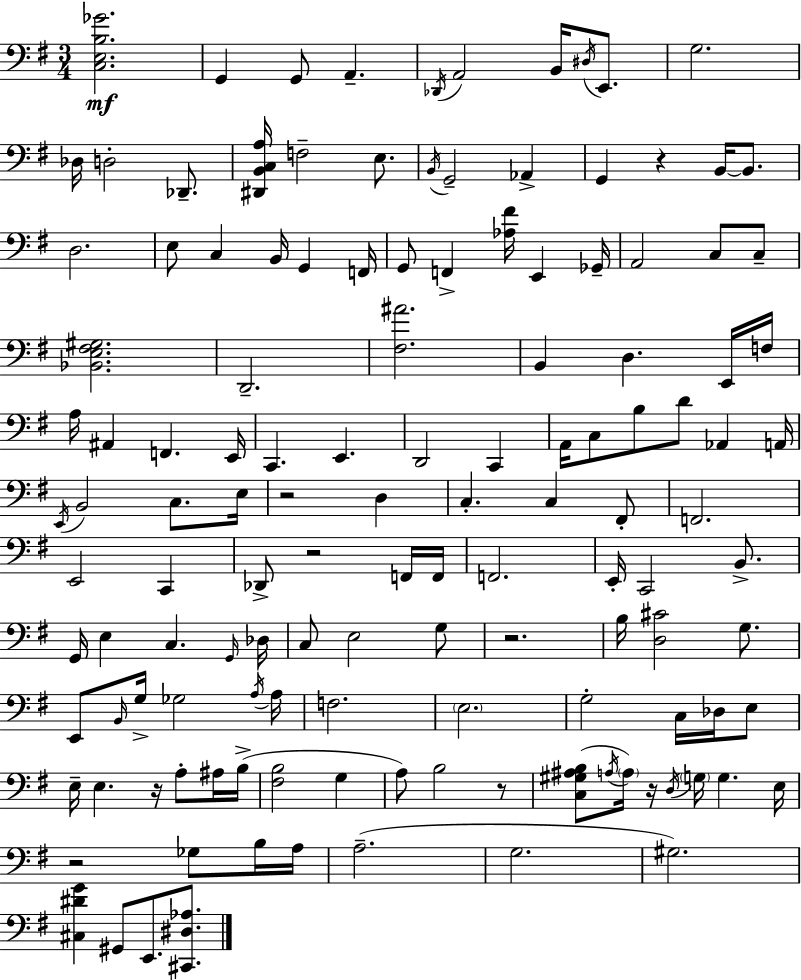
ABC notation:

X:1
T:
M:3/4
L:1/8
K:G clef=bass
!mf![C,E,B,_G]6 | G,,2 G,, !tenuto!A,,3 | {/_D,,/2} A,,4 B,,/2 {/^D,/2} E,,3/2 | G,6 |
_D,/2 .=D,4 !tenuto!_D,,3/2 | [^D,,B,,C,A,]/2 !tenuto!=F,4 E,3/2 | {/B,,/2} !tenuto!G,,4 !accent!_A,,2 | G,,2 z2 B,,/2- B,,3/2 |
D,6 | E, C,2 B,,/2 G,,2 =F,,/2 | G,, !accent!=F,,2 [_A,^F]/2 E,,2 !tenuto!_G,,/2 | A,,4 C, !tenuto!C, |
[_B,,E,F,^G,]6 | !tenuto!D,,6 | [F,^A]6 | B,,2 D,3 E,,/2 =F,/2 |
A,/2 ^A,,2 =F,,3 E,,/2 | C,,3 E,,3 | D,,4 C,,2 | A,,/2 C, B, D _A,,2 =A,,/2 |
{/E,,/2} B,,4 C,3/2 E,/2 | z4 D,2 | .C,3 C,2 .F,, | =F,,6 |
E,,4 C,,2 | !accent!_D,, z4 =F,,/2 =F,,/2 | =F,,6 | .E,,/2 C,,4 !accent!B,,3/2 |
G,,/2 E,2 C,3 {G,,/2} _D,/2 | C, E,4 G, | z6 | B,/2 [D,^C]4 G,3/2 |
E,, {B,,/2} !accent!G,/2 _G,4 {/A,/2} A,/2 | =F,6 | E,6 | .G,4 C,/2 _D,/2 E, |
!tenuto!E,/2 E,3 z/2 .A, ^A,/2 (!accent!B,/2 | [F,B,]4 G,2 | A,) B,4 z | ([C,^G,^A,B,] {/=A,/2} =A,/2) z/2 {/D,/2} =G,/2 =G,3 E,/2 |
z4 _G, B,/2 A,/2 | (!tenuto!A,6 | G,6 | ^G,6) |
[^C,^DG]2 ^G,, E,,3/2 [^C,,^D,_A,]3/2 |]